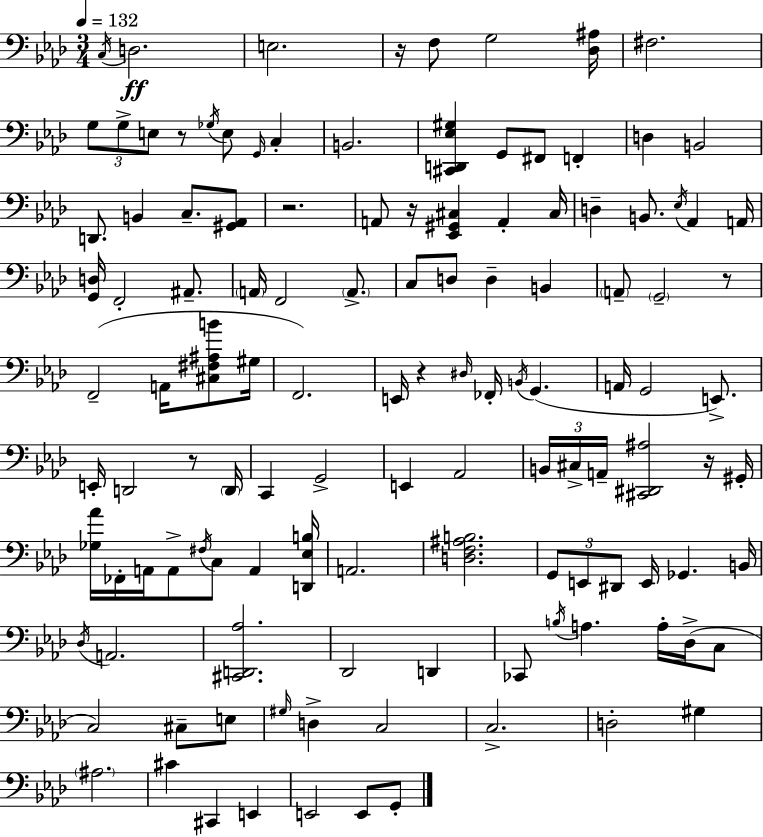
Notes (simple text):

{C3/s} D3/h. E3/h. R/s F3/e G3/h [Db3,A#3]/s F#3/h. 3(G3/e G3/e E3/e) R/e {Gb3/s} E3/e {G2/s} C3/q B2/h. [C#2,D2,Eb3,G#3]/q G2/e F#2/e F2/q D3/q B2/h D2/e. B2/q C3/e. [G#2,Ab2]/e R/h. A2/e R/s [Eb2,G#2,C#3]/q A2/q C#3/s D3/q B2/e. {Eb3/s} Ab2/q A2/s [G2,D3]/s F2/h A#2/e. A2/s F2/h A2/e. C3/e D3/e D3/q B2/q A2/e G2/h R/e F2/h A2/s [C#3,F#3,A#3,B4]/e G#3/s F2/h. E2/s R/q {D#3/s} Fb2/s {B2/s} G2/q. A2/s G2/h E2/e. E2/s D2/h R/e D2/s C2/q G2/h E2/q Ab2/h 3(B2/s C#3/s A2/s) [C#2,D#2,A#3]/h R/s G#2/s [Gb3,Ab4]/s Fb2/s A2/s A2/e {F#3/s} C3/e A2/q [D2,Eb3,B3]/s A2/h. [D3,F3,A#3,B3]/h. 3(G2/e E2/e D#2/e) E2/s Gb2/q. B2/s {Db3/s} A2/h. [C#2,D2,Ab3]/h. Db2/h D2/q Cb2/e {B3/s} A3/q. A3/s Db3/s C3/e C3/h C#3/e E3/e {G#3/s} D3/q C3/h C3/h. D3/h G#3/q A#3/h. C#4/q C#2/q E2/q E2/h E2/e G2/e